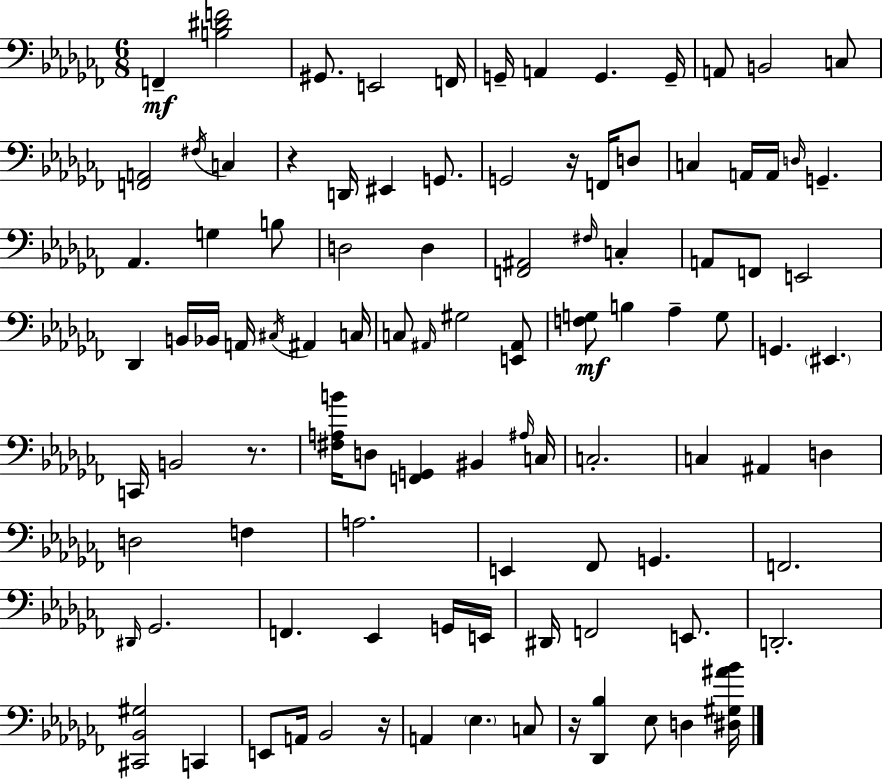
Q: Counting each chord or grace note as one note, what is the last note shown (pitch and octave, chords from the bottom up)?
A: [D#3,G#3,A#4,Bb4]